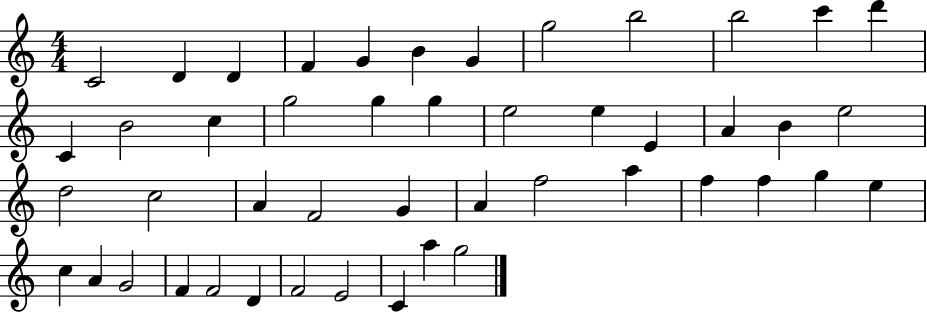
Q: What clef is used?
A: treble